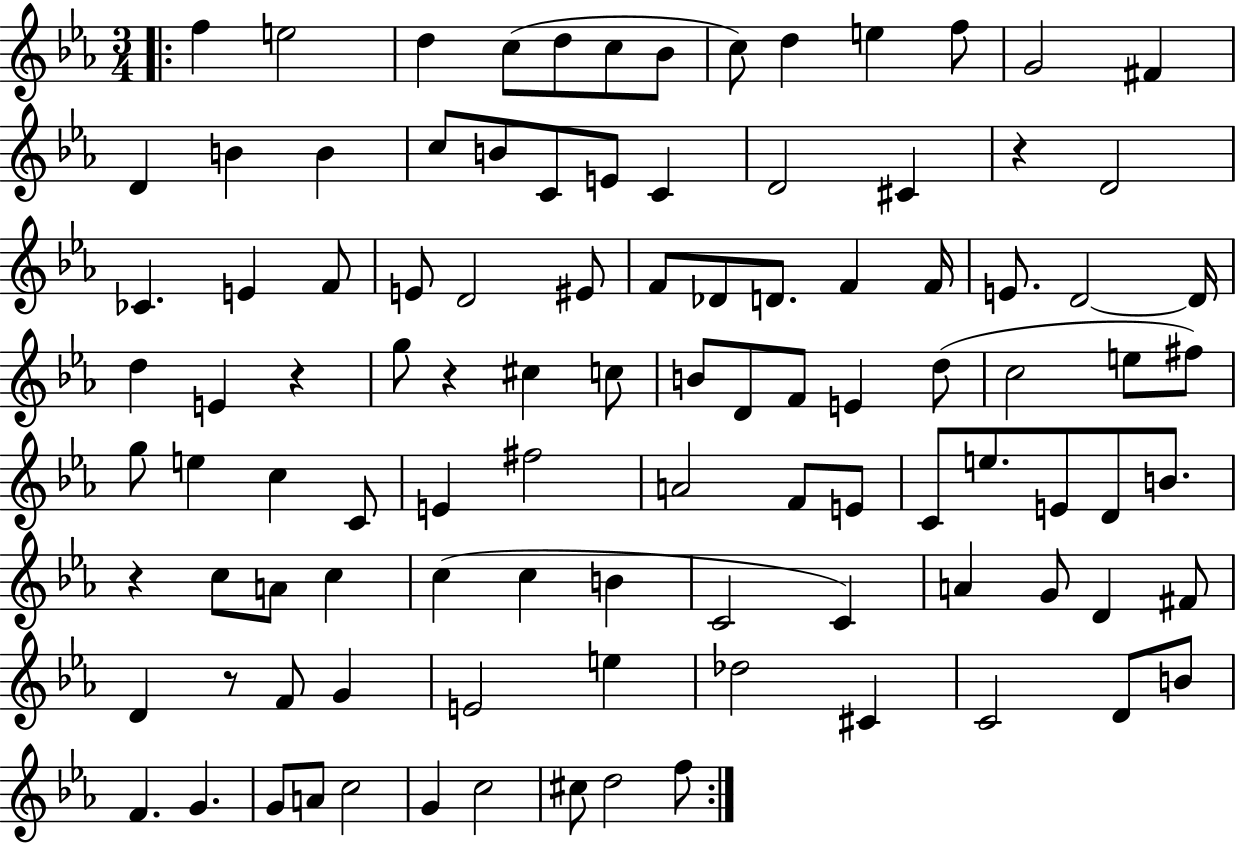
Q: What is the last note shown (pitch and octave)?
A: F5